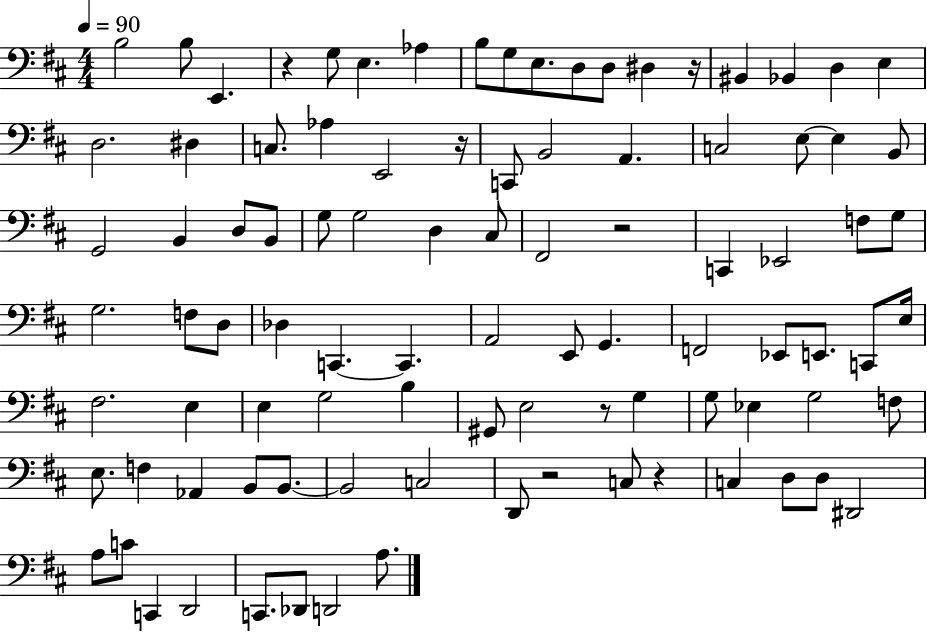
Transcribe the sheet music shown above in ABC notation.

X:1
T:
M:4/4
L:1/8
Q:1/4=90
K:D clef=bass
B,4 B, E,,3 | z2 G, E,3 _A,2 | B, G, E,3/2 D, D, ^D,2 z/2 | ^B,,2 _B,,2 D,2 E,2 |
D,6 ^D,2 | =C,3/2 _A,2 E,,4 z/2 | =C,, B,,4 A,,3 | =C,4 E,- E,2 B,, |
G,,4 B,,2 D, B,, | G, G,4 D,2 C, | F,,4 z4 | =C,,2 _E,,4 =F, G, |
G,6 =F, D, | _D,2 =C,,3- =C,,3 | A,,4 E,, G,,3 | =F,,4 _E,, =E,,3/2 =C,, =E,/2 |
F,6 E,2 | E,2 G,4 B,2 | ^G,, E,4 z =G,2 | G, _E,2 G,4 =F, |
E,3/2 =F,2 _A,,2 B,, B,,3/2- | B,,4 =C,4 | D,, z4 =C, z2 | =C,2 D, D, ^D,,4 |
A, =C =C,,2 D,,4 | =C,,3/2 _D,, =D,,4 A,3/2 |]